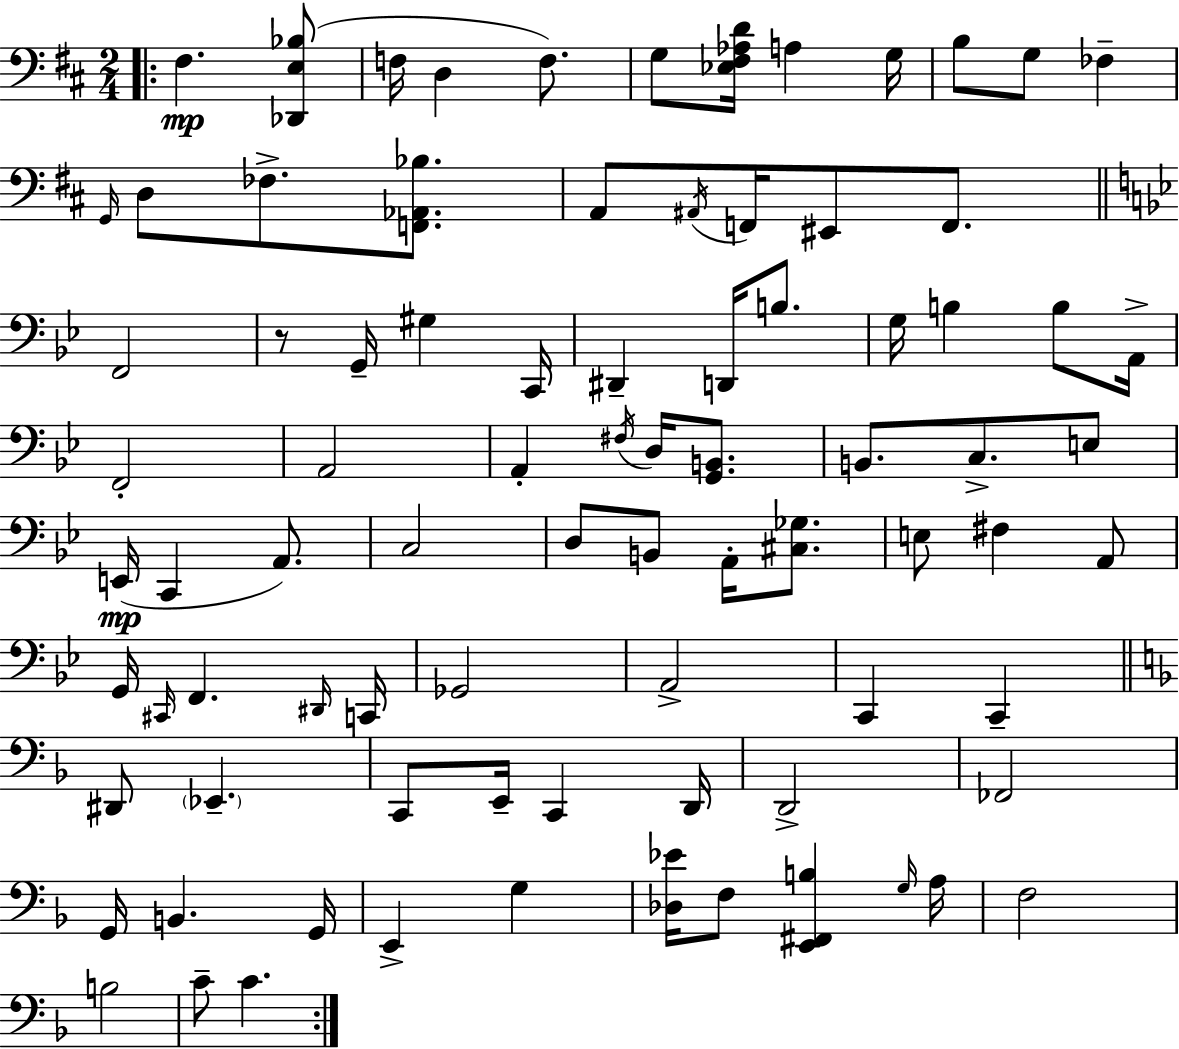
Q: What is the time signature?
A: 2/4